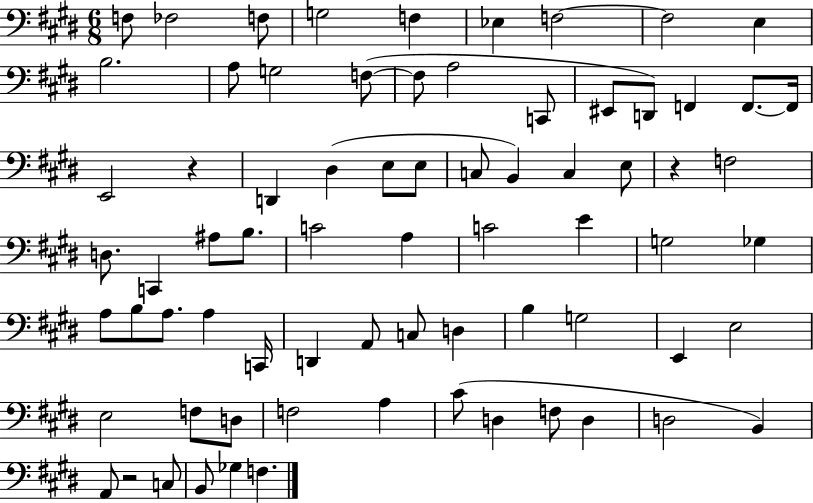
{
  \clef bass
  \numericTimeSignature
  \time 6/8
  \key e \major
  f8 fes2 f8 | g2 f4 | ees4 f2~ | f2 e4 | \break b2. | a8 g2 f8~( | f8 a2 c,8 | eis,8 d,8) f,4 f,8.~ f,16 | \break e,2 r4 | d,4 dis4( e8 e8 | c8 b,4) c4 e8 | r4 f2 | \break d8. c,4 ais8 b8. | c'2 a4 | c'2 e'4 | g2 ges4 | \break a8 b8 a8. a4 c,16 | d,4 a,8 c8 d4 | b4 g2 | e,4 e2 | \break e2 f8 d8 | f2 a4 | cis'8( d4 f8 d4 | d2 b,4) | \break a,8 r2 c8 | b,8 ges4 f4. | \bar "|."
}